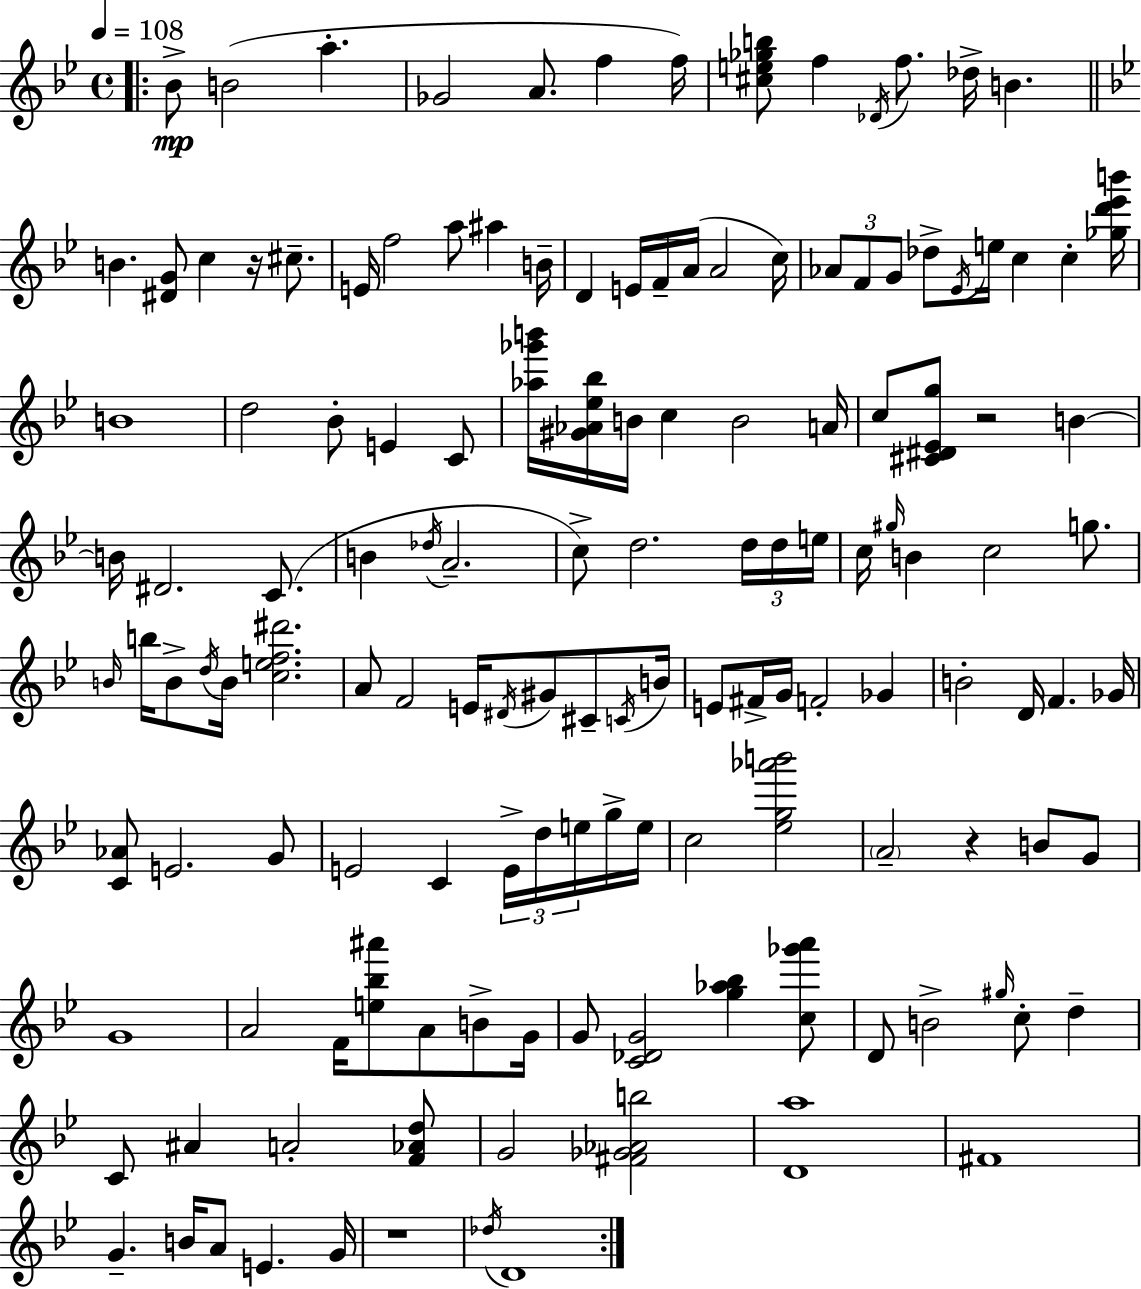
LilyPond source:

{
  \clef treble
  \time 4/4
  \defaultTimeSignature
  \key bes \major
  \tempo 4 = 108
  \repeat volta 2 { \bar ".|:" bes'8->\mp b'2( a''4.-. | ges'2 a'8. f''4 f''16) | <cis'' e'' ges'' b''>8 f''4 \acciaccatura { des'16 } f''8. des''16-> b'4. | \bar "||" \break \key bes \major b'4. <dis' g'>8 c''4 r16 cis''8.-- | e'16 f''2 a''8 ais''4 b'16-- | d'4 e'16 f'16-- a'16( a'2 c''16) | \tuplet 3/2 { aes'8 f'8 g'8 } des''8-> \acciaccatura { ees'16 } e''16 c''4 c''4-. <ges'' d''' ees''' b'''>16 | \break b'1 | d''2 bes'8-. e'4 c'8 | <aes'' ges''' b'''>16 <gis' aes' ees'' bes''>16 b'16 c''4 b'2 a'16 | c''8 <cis' dis' ees' g''>8 r2 b'4~ | \break b'16 dis'2. c'8.( | b'4 \acciaccatura { des''16 } a'2.-- | c''8->) d''2. \tuplet 3/2 { d''16 d''16 e''16 } | c''16 \grace { gis''16 } b'4 c''2 g''8. | \break \grace { b'16 } b''16 b'8-> \acciaccatura { d''16 } b'16 <c'' e'' f'' dis'''>2. | a'8 f'2 e'16 \acciaccatura { dis'16 } gis'8 cis'8-- \acciaccatura { c'16 } b'16 | e'8 fis'16-> g'16 f'2-. ges'4 | b'2-. d'16 f'4. ges'16 | \break <c' aes'>8 e'2. g'8 | e'2 c'4 \tuplet 3/2 { e'16-> d''16 e''16 } g''16-> e''16 | c''2 <ees'' g'' aes''' b'''>2 | \parenthesize a'2-- r4 b'8 g'8 | \break g'1 | a'2 f'16 <e'' bes'' ais'''>8 a'8 b'8-> g'16 | g'8 <c' des' g'>2 <g'' aes'' bes''>4 <c'' ges''' a'''>8 | d'8 b'2-> \grace { gis''16 } c''8-. d''4-- | \break c'8 ais'4 a'2-. <f' aes' d''>8 | g'2 <fis' ges' aes' b''>2 | <d' a''>1 | fis'1 | \break g'4.-- b'16 a'8 e'4. g'16 | r1 | \acciaccatura { des''16 } d'1 | }
}